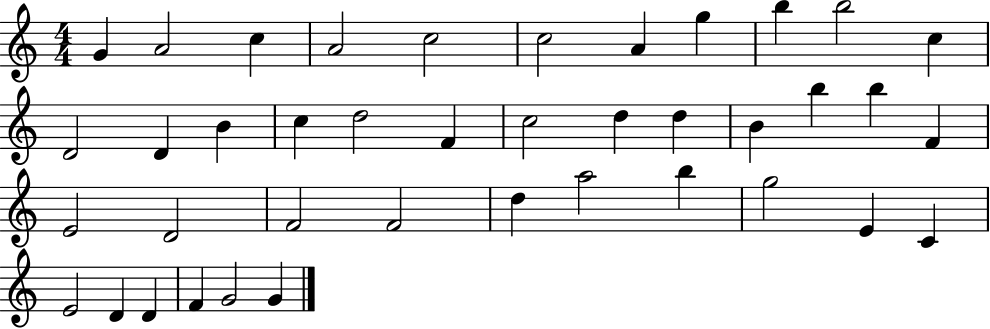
X:1
T:
M:4/4
L:1/8
K:C
G2 A4 c2 | A4 c4 | c4 A2 g2 | b2 b4 c2 |
D4 D2 B2 | c2 d4 F2 | c4 d2 d2 | B2 b2 b2 F2 |
E4 D4 | F4 F4 | d2 a4 b2 | g4 E2 C2 |
E4 D2 D2 | F2 G4 G2 |]